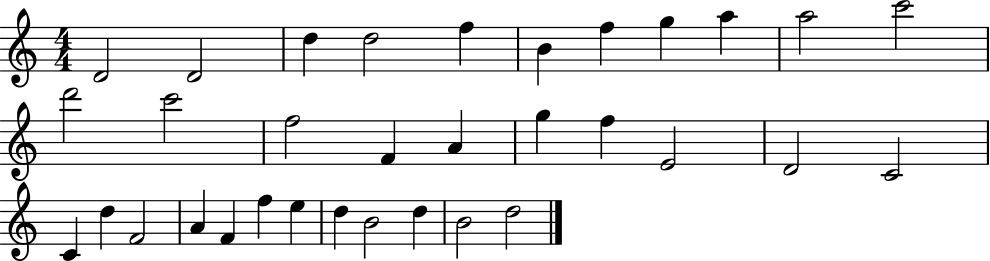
X:1
T:
M:4/4
L:1/8
K:C
D4 D4 | d2 d4 f2 | B2 f2 g2 a2 | a4 c'4 |
d'4 c'4 | f4 F2 A2 | g2 f2 E4 | D4 C4 |
C2 d2 F4 | A2 F2 f2 e2 | d2 B4 d2 | B4 d4 |]